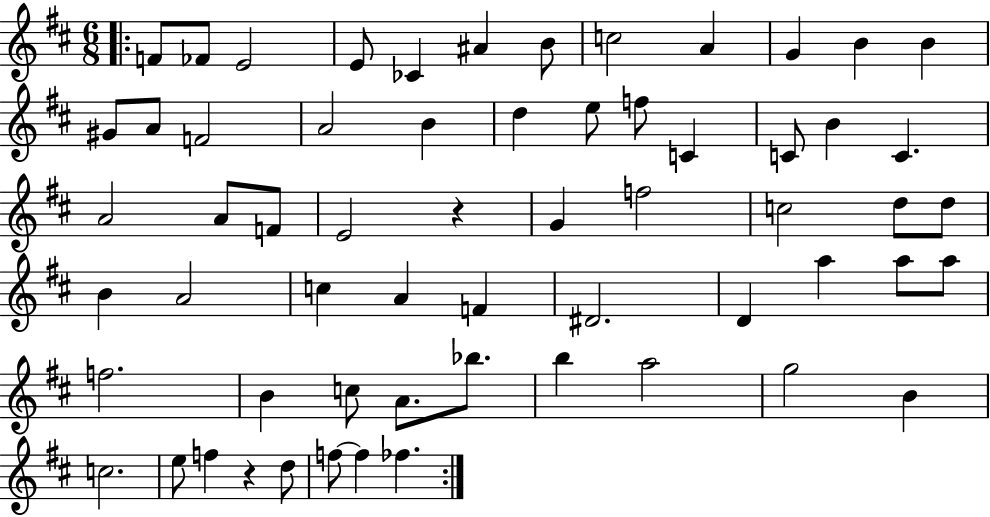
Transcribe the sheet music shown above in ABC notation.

X:1
T:
M:6/8
L:1/8
K:D
|: =F _F E4 | E _C2 ^A2 B | =c4 A2 | G2 B2 B2 |
^G A =F4 | A4 B2 | d2 e =f =C2 | =C B2 =C3 |
A4 A =F | E4 z2 | G2 =f4 | =c4 d d |
B2 A4 | =c2 A2 =F2 | ^D6 | D2 a2 a a |
=f6 | B2 =c A3/2 _b3/2 | b2 a4 | g4 B2 |
=c6 | e =f2 z2 d | =f- =f2 _f3 :|